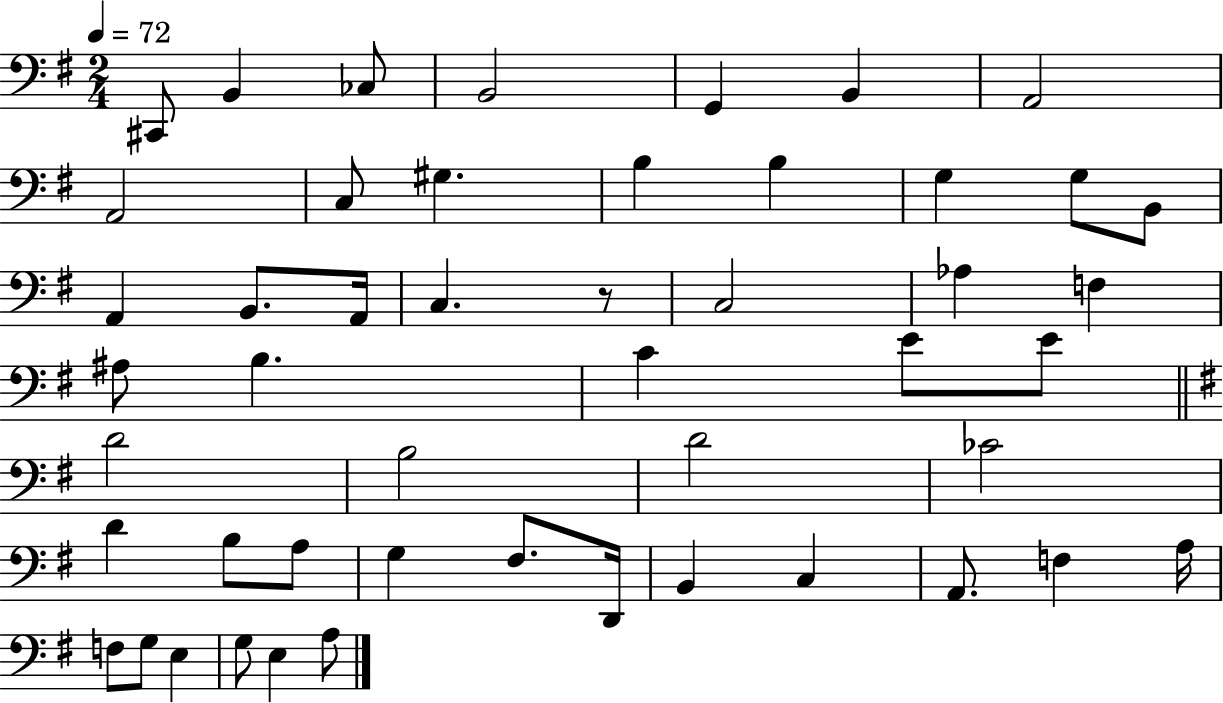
{
  \clef bass
  \numericTimeSignature
  \time 2/4
  \key g \major
  \tempo 4 = 72
  cis,8 b,4 ces8 | b,2 | g,4 b,4 | a,2 | \break a,2 | c8 gis4. | b4 b4 | g4 g8 b,8 | \break a,4 b,8. a,16 | c4. r8 | c2 | aes4 f4 | \break ais8 b4. | c'4 e'8 e'8 | \bar "||" \break \key e \minor d'2 | b2 | d'2 | ces'2 | \break d'4 b8 a8 | g4 fis8. d,16 | b,4 c4 | a,8. f4 a16 | \break f8 g8 e4 | g8 e4 a8 | \bar "|."
}